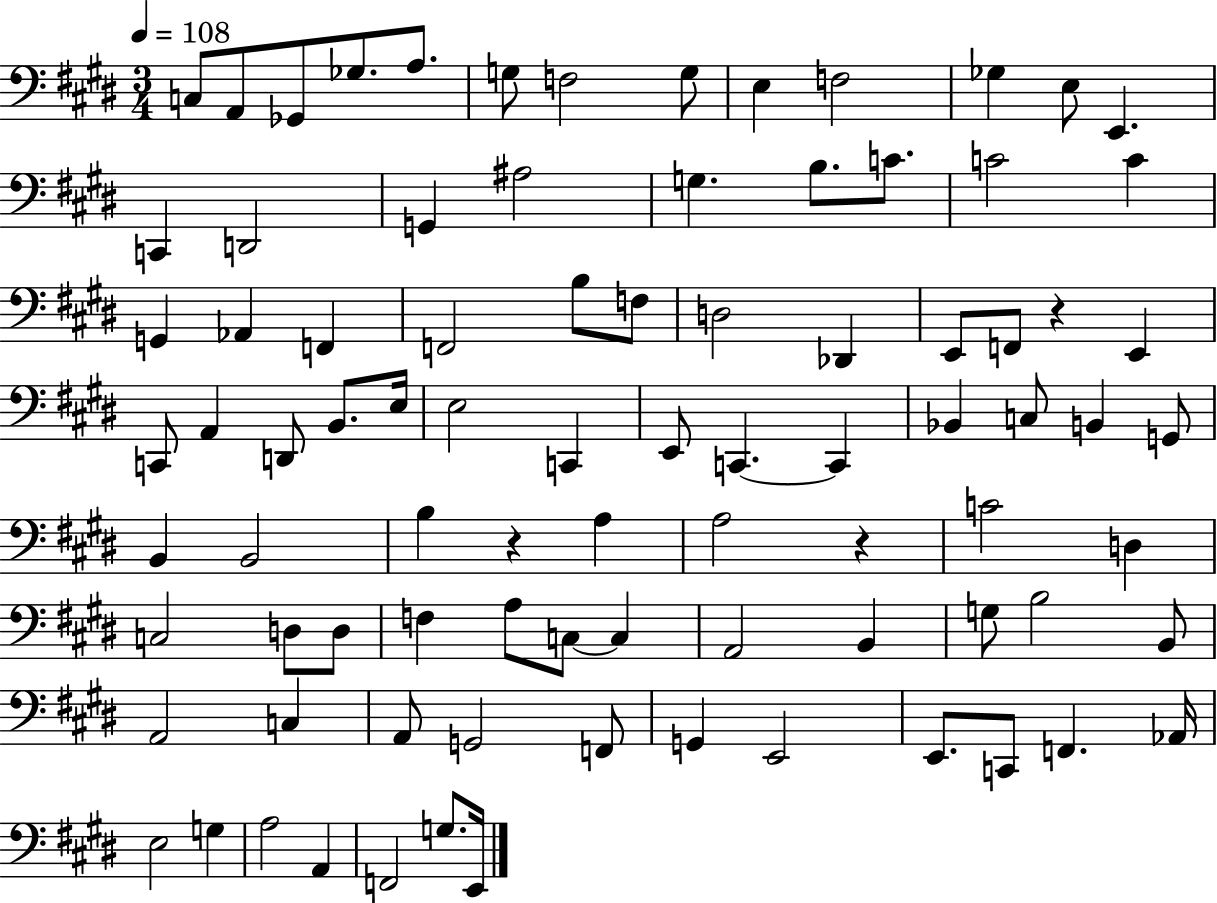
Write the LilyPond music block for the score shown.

{
  \clef bass
  \numericTimeSignature
  \time 3/4
  \key e \major
  \tempo 4 = 108
  c8 a,8 ges,8 ges8. a8. | g8 f2 g8 | e4 f2 | ges4 e8 e,4. | \break c,4 d,2 | g,4 ais2 | g4. b8. c'8. | c'2 c'4 | \break g,4 aes,4 f,4 | f,2 b8 f8 | d2 des,4 | e,8 f,8 r4 e,4 | \break c,8 a,4 d,8 b,8. e16 | e2 c,4 | e,8 c,4.~ c,4 | bes,4 c8 b,4 g,8 | \break b,4 b,2 | b4 r4 a4 | a2 r4 | c'2 d4 | \break c2 d8 d8 | f4 a8 c8~ c4 | a,2 b,4 | g8 b2 b,8 | \break a,2 c4 | a,8 g,2 f,8 | g,4 e,2 | e,8. c,8 f,4. aes,16 | \break e2 g4 | a2 a,4 | f,2 g8. e,16 | \bar "|."
}